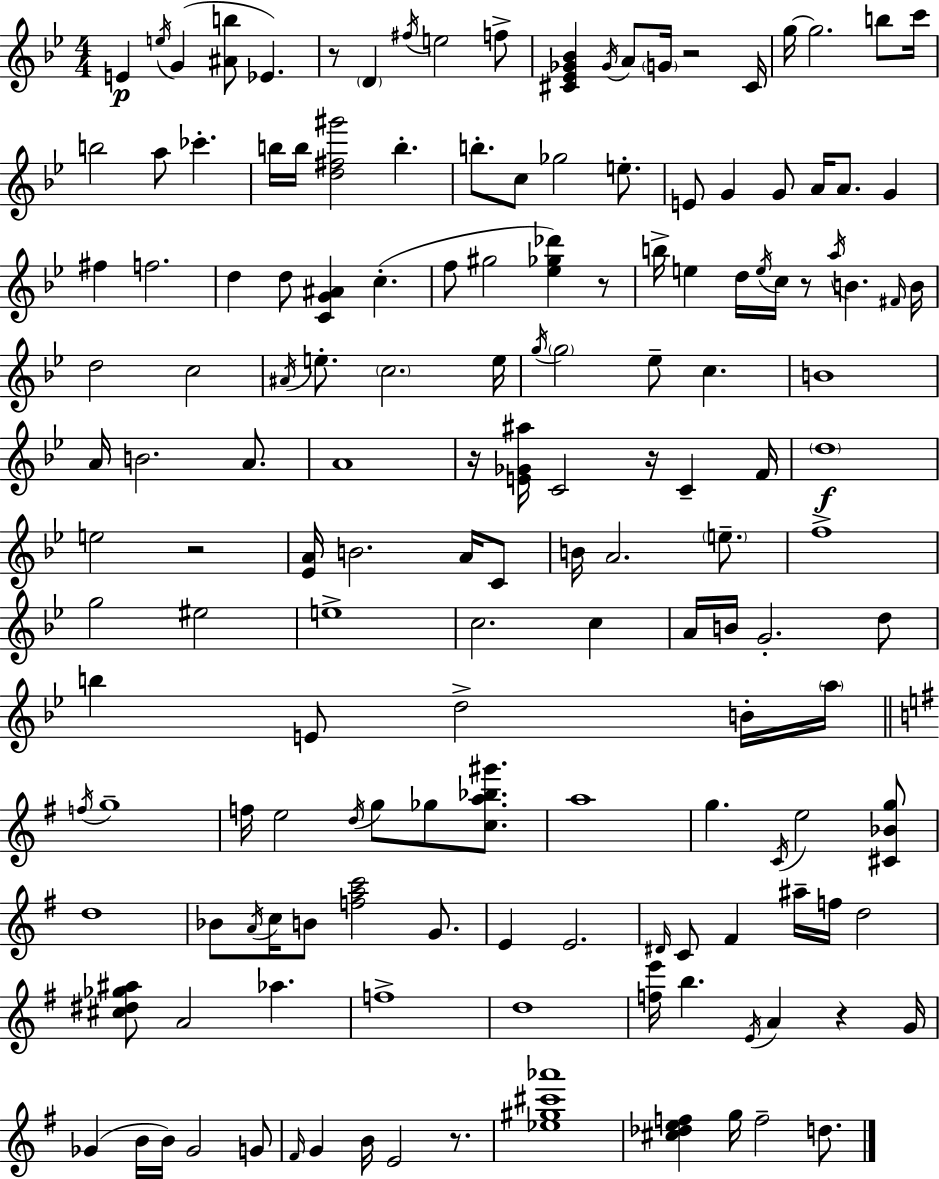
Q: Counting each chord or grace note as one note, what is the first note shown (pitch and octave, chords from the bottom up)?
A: E4